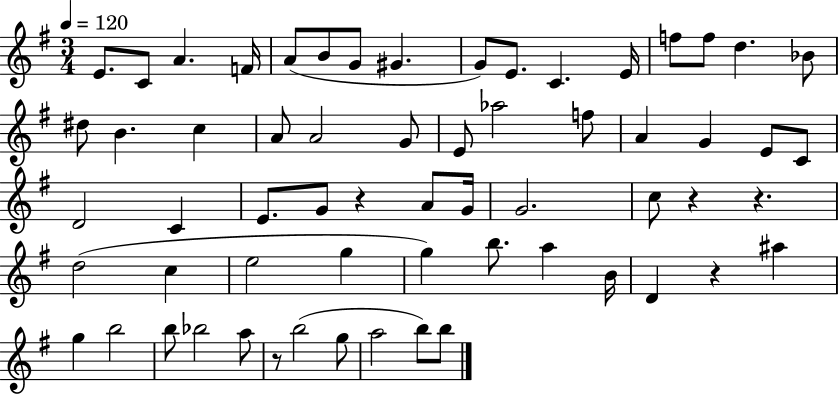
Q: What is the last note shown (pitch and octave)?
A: B5